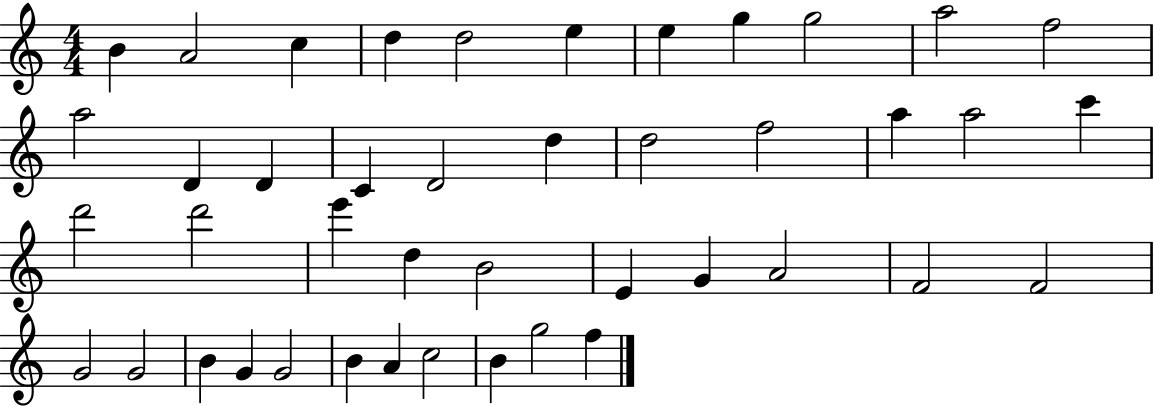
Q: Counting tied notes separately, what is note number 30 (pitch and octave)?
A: A4